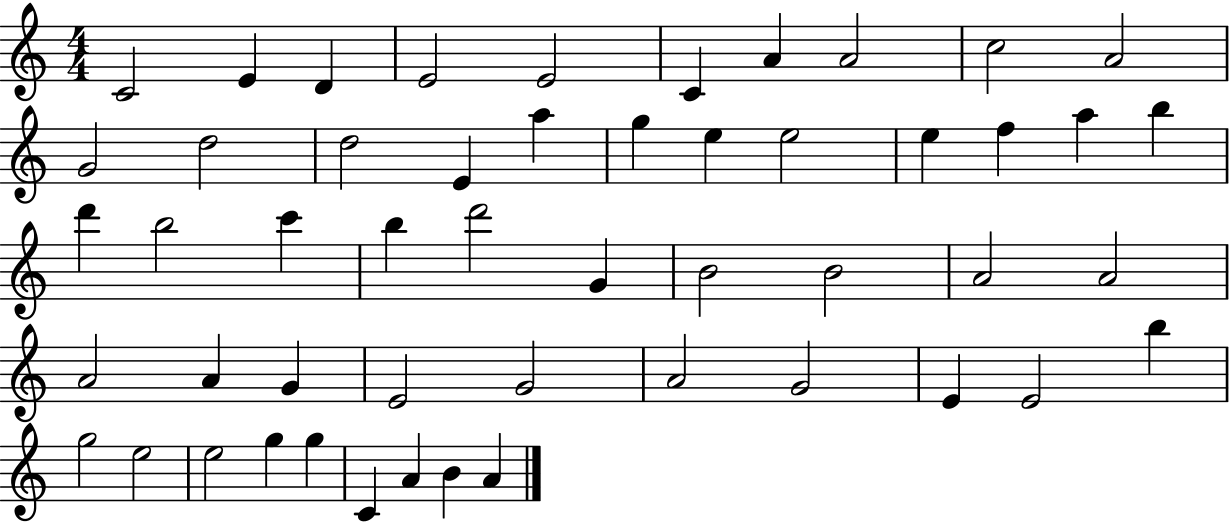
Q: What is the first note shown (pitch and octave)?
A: C4